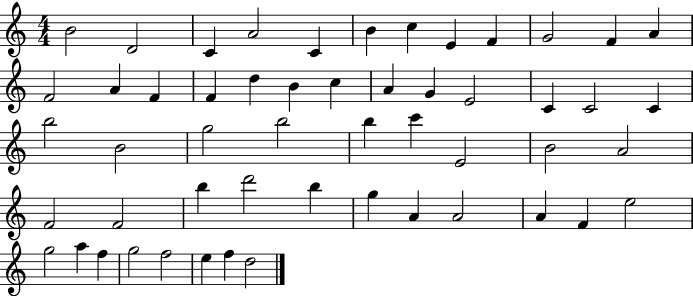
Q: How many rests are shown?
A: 0